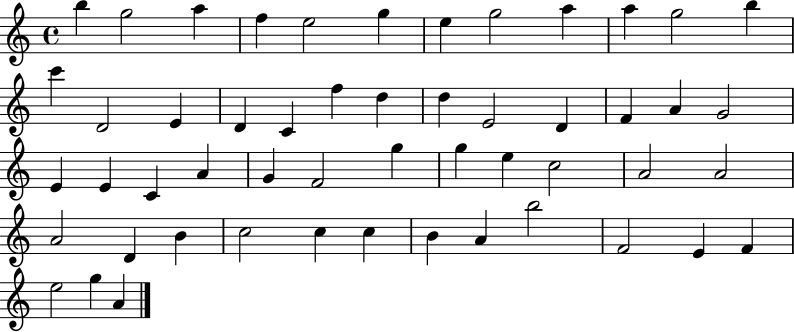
B5/q G5/h A5/q F5/q E5/h G5/q E5/q G5/h A5/q A5/q G5/h B5/q C6/q D4/h E4/q D4/q C4/q F5/q D5/q D5/q E4/h D4/q F4/q A4/q G4/h E4/q E4/q C4/q A4/q G4/q F4/h G5/q G5/q E5/q C5/h A4/h A4/h A4/h D4/q B4/q C5/h C5/q C5/q B4/q A4/q B5/h F4/h E4/q F4/q E5/h G5/q A4/q